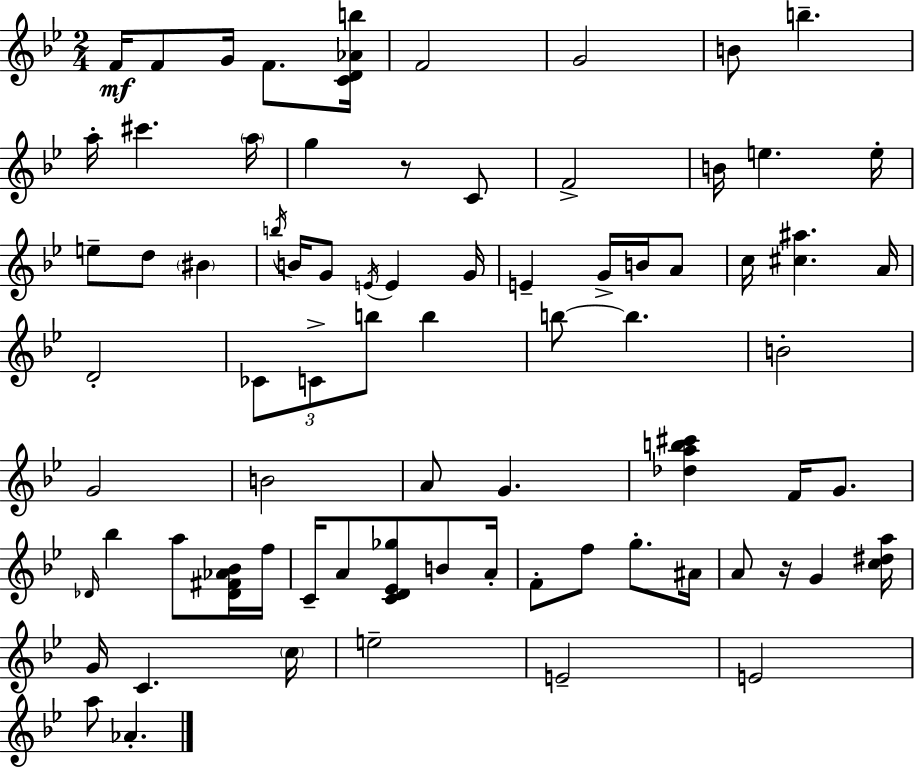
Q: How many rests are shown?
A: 2